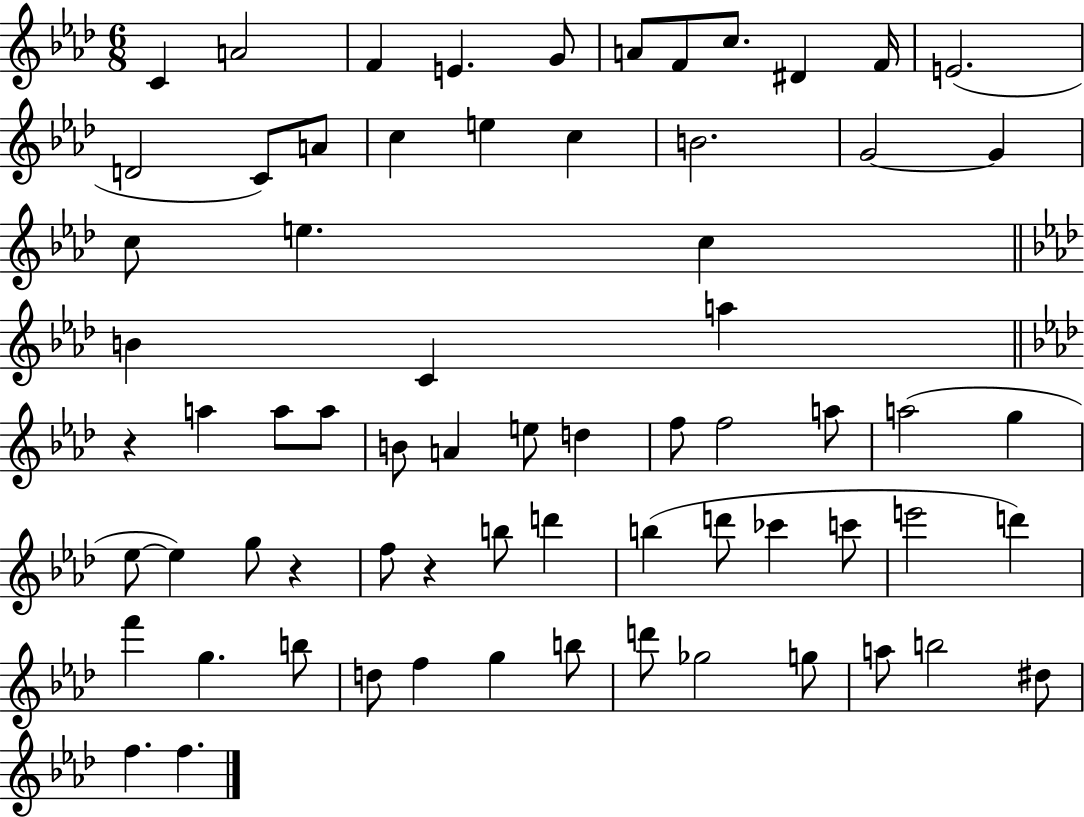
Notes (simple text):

C4/q A4/h F4/q E4/q. G4/e A4/e F4/e C5/e. D#4/q F4/s E4/h. D4/h C4/e A4/e C5/q E5/q C5/q B4/h. G4/h G4/q C5/e E5/q. C5/q B4/q C4/q A5/q R/q A5/q A5/e A5/e B4/e A4/q E5/e D5/q F5/e F5/h A5/e A5/h G5/q Eb5/e Eb5/q G5/e R/q F5/e R/q B5/e D6/q B5/q D6/e Cb6/q C6/e E6/h D6/q F6/q G5/q. B5/e D5/e F5/q G5/q B5/e D6/e Gb5/h G5/e A5/e B5/h D#5/e F5/q. F5/q.